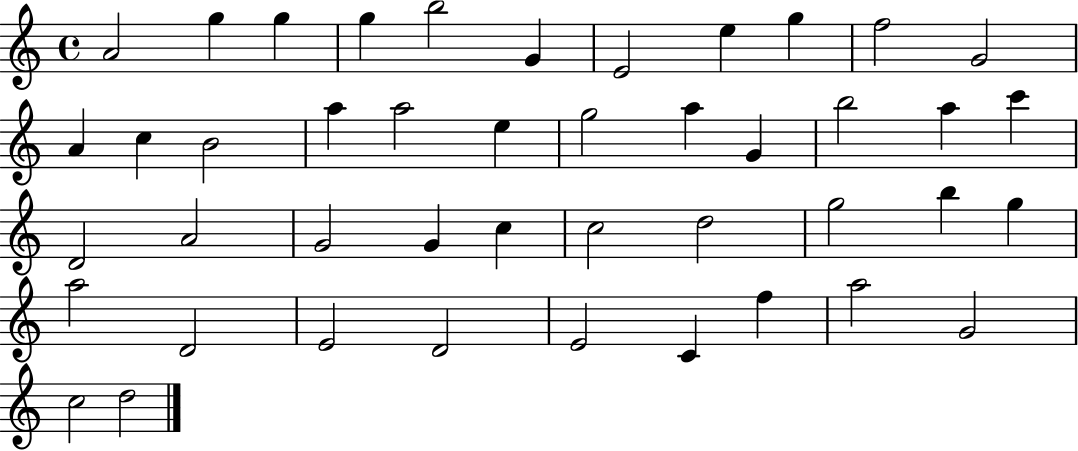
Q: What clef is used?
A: treble